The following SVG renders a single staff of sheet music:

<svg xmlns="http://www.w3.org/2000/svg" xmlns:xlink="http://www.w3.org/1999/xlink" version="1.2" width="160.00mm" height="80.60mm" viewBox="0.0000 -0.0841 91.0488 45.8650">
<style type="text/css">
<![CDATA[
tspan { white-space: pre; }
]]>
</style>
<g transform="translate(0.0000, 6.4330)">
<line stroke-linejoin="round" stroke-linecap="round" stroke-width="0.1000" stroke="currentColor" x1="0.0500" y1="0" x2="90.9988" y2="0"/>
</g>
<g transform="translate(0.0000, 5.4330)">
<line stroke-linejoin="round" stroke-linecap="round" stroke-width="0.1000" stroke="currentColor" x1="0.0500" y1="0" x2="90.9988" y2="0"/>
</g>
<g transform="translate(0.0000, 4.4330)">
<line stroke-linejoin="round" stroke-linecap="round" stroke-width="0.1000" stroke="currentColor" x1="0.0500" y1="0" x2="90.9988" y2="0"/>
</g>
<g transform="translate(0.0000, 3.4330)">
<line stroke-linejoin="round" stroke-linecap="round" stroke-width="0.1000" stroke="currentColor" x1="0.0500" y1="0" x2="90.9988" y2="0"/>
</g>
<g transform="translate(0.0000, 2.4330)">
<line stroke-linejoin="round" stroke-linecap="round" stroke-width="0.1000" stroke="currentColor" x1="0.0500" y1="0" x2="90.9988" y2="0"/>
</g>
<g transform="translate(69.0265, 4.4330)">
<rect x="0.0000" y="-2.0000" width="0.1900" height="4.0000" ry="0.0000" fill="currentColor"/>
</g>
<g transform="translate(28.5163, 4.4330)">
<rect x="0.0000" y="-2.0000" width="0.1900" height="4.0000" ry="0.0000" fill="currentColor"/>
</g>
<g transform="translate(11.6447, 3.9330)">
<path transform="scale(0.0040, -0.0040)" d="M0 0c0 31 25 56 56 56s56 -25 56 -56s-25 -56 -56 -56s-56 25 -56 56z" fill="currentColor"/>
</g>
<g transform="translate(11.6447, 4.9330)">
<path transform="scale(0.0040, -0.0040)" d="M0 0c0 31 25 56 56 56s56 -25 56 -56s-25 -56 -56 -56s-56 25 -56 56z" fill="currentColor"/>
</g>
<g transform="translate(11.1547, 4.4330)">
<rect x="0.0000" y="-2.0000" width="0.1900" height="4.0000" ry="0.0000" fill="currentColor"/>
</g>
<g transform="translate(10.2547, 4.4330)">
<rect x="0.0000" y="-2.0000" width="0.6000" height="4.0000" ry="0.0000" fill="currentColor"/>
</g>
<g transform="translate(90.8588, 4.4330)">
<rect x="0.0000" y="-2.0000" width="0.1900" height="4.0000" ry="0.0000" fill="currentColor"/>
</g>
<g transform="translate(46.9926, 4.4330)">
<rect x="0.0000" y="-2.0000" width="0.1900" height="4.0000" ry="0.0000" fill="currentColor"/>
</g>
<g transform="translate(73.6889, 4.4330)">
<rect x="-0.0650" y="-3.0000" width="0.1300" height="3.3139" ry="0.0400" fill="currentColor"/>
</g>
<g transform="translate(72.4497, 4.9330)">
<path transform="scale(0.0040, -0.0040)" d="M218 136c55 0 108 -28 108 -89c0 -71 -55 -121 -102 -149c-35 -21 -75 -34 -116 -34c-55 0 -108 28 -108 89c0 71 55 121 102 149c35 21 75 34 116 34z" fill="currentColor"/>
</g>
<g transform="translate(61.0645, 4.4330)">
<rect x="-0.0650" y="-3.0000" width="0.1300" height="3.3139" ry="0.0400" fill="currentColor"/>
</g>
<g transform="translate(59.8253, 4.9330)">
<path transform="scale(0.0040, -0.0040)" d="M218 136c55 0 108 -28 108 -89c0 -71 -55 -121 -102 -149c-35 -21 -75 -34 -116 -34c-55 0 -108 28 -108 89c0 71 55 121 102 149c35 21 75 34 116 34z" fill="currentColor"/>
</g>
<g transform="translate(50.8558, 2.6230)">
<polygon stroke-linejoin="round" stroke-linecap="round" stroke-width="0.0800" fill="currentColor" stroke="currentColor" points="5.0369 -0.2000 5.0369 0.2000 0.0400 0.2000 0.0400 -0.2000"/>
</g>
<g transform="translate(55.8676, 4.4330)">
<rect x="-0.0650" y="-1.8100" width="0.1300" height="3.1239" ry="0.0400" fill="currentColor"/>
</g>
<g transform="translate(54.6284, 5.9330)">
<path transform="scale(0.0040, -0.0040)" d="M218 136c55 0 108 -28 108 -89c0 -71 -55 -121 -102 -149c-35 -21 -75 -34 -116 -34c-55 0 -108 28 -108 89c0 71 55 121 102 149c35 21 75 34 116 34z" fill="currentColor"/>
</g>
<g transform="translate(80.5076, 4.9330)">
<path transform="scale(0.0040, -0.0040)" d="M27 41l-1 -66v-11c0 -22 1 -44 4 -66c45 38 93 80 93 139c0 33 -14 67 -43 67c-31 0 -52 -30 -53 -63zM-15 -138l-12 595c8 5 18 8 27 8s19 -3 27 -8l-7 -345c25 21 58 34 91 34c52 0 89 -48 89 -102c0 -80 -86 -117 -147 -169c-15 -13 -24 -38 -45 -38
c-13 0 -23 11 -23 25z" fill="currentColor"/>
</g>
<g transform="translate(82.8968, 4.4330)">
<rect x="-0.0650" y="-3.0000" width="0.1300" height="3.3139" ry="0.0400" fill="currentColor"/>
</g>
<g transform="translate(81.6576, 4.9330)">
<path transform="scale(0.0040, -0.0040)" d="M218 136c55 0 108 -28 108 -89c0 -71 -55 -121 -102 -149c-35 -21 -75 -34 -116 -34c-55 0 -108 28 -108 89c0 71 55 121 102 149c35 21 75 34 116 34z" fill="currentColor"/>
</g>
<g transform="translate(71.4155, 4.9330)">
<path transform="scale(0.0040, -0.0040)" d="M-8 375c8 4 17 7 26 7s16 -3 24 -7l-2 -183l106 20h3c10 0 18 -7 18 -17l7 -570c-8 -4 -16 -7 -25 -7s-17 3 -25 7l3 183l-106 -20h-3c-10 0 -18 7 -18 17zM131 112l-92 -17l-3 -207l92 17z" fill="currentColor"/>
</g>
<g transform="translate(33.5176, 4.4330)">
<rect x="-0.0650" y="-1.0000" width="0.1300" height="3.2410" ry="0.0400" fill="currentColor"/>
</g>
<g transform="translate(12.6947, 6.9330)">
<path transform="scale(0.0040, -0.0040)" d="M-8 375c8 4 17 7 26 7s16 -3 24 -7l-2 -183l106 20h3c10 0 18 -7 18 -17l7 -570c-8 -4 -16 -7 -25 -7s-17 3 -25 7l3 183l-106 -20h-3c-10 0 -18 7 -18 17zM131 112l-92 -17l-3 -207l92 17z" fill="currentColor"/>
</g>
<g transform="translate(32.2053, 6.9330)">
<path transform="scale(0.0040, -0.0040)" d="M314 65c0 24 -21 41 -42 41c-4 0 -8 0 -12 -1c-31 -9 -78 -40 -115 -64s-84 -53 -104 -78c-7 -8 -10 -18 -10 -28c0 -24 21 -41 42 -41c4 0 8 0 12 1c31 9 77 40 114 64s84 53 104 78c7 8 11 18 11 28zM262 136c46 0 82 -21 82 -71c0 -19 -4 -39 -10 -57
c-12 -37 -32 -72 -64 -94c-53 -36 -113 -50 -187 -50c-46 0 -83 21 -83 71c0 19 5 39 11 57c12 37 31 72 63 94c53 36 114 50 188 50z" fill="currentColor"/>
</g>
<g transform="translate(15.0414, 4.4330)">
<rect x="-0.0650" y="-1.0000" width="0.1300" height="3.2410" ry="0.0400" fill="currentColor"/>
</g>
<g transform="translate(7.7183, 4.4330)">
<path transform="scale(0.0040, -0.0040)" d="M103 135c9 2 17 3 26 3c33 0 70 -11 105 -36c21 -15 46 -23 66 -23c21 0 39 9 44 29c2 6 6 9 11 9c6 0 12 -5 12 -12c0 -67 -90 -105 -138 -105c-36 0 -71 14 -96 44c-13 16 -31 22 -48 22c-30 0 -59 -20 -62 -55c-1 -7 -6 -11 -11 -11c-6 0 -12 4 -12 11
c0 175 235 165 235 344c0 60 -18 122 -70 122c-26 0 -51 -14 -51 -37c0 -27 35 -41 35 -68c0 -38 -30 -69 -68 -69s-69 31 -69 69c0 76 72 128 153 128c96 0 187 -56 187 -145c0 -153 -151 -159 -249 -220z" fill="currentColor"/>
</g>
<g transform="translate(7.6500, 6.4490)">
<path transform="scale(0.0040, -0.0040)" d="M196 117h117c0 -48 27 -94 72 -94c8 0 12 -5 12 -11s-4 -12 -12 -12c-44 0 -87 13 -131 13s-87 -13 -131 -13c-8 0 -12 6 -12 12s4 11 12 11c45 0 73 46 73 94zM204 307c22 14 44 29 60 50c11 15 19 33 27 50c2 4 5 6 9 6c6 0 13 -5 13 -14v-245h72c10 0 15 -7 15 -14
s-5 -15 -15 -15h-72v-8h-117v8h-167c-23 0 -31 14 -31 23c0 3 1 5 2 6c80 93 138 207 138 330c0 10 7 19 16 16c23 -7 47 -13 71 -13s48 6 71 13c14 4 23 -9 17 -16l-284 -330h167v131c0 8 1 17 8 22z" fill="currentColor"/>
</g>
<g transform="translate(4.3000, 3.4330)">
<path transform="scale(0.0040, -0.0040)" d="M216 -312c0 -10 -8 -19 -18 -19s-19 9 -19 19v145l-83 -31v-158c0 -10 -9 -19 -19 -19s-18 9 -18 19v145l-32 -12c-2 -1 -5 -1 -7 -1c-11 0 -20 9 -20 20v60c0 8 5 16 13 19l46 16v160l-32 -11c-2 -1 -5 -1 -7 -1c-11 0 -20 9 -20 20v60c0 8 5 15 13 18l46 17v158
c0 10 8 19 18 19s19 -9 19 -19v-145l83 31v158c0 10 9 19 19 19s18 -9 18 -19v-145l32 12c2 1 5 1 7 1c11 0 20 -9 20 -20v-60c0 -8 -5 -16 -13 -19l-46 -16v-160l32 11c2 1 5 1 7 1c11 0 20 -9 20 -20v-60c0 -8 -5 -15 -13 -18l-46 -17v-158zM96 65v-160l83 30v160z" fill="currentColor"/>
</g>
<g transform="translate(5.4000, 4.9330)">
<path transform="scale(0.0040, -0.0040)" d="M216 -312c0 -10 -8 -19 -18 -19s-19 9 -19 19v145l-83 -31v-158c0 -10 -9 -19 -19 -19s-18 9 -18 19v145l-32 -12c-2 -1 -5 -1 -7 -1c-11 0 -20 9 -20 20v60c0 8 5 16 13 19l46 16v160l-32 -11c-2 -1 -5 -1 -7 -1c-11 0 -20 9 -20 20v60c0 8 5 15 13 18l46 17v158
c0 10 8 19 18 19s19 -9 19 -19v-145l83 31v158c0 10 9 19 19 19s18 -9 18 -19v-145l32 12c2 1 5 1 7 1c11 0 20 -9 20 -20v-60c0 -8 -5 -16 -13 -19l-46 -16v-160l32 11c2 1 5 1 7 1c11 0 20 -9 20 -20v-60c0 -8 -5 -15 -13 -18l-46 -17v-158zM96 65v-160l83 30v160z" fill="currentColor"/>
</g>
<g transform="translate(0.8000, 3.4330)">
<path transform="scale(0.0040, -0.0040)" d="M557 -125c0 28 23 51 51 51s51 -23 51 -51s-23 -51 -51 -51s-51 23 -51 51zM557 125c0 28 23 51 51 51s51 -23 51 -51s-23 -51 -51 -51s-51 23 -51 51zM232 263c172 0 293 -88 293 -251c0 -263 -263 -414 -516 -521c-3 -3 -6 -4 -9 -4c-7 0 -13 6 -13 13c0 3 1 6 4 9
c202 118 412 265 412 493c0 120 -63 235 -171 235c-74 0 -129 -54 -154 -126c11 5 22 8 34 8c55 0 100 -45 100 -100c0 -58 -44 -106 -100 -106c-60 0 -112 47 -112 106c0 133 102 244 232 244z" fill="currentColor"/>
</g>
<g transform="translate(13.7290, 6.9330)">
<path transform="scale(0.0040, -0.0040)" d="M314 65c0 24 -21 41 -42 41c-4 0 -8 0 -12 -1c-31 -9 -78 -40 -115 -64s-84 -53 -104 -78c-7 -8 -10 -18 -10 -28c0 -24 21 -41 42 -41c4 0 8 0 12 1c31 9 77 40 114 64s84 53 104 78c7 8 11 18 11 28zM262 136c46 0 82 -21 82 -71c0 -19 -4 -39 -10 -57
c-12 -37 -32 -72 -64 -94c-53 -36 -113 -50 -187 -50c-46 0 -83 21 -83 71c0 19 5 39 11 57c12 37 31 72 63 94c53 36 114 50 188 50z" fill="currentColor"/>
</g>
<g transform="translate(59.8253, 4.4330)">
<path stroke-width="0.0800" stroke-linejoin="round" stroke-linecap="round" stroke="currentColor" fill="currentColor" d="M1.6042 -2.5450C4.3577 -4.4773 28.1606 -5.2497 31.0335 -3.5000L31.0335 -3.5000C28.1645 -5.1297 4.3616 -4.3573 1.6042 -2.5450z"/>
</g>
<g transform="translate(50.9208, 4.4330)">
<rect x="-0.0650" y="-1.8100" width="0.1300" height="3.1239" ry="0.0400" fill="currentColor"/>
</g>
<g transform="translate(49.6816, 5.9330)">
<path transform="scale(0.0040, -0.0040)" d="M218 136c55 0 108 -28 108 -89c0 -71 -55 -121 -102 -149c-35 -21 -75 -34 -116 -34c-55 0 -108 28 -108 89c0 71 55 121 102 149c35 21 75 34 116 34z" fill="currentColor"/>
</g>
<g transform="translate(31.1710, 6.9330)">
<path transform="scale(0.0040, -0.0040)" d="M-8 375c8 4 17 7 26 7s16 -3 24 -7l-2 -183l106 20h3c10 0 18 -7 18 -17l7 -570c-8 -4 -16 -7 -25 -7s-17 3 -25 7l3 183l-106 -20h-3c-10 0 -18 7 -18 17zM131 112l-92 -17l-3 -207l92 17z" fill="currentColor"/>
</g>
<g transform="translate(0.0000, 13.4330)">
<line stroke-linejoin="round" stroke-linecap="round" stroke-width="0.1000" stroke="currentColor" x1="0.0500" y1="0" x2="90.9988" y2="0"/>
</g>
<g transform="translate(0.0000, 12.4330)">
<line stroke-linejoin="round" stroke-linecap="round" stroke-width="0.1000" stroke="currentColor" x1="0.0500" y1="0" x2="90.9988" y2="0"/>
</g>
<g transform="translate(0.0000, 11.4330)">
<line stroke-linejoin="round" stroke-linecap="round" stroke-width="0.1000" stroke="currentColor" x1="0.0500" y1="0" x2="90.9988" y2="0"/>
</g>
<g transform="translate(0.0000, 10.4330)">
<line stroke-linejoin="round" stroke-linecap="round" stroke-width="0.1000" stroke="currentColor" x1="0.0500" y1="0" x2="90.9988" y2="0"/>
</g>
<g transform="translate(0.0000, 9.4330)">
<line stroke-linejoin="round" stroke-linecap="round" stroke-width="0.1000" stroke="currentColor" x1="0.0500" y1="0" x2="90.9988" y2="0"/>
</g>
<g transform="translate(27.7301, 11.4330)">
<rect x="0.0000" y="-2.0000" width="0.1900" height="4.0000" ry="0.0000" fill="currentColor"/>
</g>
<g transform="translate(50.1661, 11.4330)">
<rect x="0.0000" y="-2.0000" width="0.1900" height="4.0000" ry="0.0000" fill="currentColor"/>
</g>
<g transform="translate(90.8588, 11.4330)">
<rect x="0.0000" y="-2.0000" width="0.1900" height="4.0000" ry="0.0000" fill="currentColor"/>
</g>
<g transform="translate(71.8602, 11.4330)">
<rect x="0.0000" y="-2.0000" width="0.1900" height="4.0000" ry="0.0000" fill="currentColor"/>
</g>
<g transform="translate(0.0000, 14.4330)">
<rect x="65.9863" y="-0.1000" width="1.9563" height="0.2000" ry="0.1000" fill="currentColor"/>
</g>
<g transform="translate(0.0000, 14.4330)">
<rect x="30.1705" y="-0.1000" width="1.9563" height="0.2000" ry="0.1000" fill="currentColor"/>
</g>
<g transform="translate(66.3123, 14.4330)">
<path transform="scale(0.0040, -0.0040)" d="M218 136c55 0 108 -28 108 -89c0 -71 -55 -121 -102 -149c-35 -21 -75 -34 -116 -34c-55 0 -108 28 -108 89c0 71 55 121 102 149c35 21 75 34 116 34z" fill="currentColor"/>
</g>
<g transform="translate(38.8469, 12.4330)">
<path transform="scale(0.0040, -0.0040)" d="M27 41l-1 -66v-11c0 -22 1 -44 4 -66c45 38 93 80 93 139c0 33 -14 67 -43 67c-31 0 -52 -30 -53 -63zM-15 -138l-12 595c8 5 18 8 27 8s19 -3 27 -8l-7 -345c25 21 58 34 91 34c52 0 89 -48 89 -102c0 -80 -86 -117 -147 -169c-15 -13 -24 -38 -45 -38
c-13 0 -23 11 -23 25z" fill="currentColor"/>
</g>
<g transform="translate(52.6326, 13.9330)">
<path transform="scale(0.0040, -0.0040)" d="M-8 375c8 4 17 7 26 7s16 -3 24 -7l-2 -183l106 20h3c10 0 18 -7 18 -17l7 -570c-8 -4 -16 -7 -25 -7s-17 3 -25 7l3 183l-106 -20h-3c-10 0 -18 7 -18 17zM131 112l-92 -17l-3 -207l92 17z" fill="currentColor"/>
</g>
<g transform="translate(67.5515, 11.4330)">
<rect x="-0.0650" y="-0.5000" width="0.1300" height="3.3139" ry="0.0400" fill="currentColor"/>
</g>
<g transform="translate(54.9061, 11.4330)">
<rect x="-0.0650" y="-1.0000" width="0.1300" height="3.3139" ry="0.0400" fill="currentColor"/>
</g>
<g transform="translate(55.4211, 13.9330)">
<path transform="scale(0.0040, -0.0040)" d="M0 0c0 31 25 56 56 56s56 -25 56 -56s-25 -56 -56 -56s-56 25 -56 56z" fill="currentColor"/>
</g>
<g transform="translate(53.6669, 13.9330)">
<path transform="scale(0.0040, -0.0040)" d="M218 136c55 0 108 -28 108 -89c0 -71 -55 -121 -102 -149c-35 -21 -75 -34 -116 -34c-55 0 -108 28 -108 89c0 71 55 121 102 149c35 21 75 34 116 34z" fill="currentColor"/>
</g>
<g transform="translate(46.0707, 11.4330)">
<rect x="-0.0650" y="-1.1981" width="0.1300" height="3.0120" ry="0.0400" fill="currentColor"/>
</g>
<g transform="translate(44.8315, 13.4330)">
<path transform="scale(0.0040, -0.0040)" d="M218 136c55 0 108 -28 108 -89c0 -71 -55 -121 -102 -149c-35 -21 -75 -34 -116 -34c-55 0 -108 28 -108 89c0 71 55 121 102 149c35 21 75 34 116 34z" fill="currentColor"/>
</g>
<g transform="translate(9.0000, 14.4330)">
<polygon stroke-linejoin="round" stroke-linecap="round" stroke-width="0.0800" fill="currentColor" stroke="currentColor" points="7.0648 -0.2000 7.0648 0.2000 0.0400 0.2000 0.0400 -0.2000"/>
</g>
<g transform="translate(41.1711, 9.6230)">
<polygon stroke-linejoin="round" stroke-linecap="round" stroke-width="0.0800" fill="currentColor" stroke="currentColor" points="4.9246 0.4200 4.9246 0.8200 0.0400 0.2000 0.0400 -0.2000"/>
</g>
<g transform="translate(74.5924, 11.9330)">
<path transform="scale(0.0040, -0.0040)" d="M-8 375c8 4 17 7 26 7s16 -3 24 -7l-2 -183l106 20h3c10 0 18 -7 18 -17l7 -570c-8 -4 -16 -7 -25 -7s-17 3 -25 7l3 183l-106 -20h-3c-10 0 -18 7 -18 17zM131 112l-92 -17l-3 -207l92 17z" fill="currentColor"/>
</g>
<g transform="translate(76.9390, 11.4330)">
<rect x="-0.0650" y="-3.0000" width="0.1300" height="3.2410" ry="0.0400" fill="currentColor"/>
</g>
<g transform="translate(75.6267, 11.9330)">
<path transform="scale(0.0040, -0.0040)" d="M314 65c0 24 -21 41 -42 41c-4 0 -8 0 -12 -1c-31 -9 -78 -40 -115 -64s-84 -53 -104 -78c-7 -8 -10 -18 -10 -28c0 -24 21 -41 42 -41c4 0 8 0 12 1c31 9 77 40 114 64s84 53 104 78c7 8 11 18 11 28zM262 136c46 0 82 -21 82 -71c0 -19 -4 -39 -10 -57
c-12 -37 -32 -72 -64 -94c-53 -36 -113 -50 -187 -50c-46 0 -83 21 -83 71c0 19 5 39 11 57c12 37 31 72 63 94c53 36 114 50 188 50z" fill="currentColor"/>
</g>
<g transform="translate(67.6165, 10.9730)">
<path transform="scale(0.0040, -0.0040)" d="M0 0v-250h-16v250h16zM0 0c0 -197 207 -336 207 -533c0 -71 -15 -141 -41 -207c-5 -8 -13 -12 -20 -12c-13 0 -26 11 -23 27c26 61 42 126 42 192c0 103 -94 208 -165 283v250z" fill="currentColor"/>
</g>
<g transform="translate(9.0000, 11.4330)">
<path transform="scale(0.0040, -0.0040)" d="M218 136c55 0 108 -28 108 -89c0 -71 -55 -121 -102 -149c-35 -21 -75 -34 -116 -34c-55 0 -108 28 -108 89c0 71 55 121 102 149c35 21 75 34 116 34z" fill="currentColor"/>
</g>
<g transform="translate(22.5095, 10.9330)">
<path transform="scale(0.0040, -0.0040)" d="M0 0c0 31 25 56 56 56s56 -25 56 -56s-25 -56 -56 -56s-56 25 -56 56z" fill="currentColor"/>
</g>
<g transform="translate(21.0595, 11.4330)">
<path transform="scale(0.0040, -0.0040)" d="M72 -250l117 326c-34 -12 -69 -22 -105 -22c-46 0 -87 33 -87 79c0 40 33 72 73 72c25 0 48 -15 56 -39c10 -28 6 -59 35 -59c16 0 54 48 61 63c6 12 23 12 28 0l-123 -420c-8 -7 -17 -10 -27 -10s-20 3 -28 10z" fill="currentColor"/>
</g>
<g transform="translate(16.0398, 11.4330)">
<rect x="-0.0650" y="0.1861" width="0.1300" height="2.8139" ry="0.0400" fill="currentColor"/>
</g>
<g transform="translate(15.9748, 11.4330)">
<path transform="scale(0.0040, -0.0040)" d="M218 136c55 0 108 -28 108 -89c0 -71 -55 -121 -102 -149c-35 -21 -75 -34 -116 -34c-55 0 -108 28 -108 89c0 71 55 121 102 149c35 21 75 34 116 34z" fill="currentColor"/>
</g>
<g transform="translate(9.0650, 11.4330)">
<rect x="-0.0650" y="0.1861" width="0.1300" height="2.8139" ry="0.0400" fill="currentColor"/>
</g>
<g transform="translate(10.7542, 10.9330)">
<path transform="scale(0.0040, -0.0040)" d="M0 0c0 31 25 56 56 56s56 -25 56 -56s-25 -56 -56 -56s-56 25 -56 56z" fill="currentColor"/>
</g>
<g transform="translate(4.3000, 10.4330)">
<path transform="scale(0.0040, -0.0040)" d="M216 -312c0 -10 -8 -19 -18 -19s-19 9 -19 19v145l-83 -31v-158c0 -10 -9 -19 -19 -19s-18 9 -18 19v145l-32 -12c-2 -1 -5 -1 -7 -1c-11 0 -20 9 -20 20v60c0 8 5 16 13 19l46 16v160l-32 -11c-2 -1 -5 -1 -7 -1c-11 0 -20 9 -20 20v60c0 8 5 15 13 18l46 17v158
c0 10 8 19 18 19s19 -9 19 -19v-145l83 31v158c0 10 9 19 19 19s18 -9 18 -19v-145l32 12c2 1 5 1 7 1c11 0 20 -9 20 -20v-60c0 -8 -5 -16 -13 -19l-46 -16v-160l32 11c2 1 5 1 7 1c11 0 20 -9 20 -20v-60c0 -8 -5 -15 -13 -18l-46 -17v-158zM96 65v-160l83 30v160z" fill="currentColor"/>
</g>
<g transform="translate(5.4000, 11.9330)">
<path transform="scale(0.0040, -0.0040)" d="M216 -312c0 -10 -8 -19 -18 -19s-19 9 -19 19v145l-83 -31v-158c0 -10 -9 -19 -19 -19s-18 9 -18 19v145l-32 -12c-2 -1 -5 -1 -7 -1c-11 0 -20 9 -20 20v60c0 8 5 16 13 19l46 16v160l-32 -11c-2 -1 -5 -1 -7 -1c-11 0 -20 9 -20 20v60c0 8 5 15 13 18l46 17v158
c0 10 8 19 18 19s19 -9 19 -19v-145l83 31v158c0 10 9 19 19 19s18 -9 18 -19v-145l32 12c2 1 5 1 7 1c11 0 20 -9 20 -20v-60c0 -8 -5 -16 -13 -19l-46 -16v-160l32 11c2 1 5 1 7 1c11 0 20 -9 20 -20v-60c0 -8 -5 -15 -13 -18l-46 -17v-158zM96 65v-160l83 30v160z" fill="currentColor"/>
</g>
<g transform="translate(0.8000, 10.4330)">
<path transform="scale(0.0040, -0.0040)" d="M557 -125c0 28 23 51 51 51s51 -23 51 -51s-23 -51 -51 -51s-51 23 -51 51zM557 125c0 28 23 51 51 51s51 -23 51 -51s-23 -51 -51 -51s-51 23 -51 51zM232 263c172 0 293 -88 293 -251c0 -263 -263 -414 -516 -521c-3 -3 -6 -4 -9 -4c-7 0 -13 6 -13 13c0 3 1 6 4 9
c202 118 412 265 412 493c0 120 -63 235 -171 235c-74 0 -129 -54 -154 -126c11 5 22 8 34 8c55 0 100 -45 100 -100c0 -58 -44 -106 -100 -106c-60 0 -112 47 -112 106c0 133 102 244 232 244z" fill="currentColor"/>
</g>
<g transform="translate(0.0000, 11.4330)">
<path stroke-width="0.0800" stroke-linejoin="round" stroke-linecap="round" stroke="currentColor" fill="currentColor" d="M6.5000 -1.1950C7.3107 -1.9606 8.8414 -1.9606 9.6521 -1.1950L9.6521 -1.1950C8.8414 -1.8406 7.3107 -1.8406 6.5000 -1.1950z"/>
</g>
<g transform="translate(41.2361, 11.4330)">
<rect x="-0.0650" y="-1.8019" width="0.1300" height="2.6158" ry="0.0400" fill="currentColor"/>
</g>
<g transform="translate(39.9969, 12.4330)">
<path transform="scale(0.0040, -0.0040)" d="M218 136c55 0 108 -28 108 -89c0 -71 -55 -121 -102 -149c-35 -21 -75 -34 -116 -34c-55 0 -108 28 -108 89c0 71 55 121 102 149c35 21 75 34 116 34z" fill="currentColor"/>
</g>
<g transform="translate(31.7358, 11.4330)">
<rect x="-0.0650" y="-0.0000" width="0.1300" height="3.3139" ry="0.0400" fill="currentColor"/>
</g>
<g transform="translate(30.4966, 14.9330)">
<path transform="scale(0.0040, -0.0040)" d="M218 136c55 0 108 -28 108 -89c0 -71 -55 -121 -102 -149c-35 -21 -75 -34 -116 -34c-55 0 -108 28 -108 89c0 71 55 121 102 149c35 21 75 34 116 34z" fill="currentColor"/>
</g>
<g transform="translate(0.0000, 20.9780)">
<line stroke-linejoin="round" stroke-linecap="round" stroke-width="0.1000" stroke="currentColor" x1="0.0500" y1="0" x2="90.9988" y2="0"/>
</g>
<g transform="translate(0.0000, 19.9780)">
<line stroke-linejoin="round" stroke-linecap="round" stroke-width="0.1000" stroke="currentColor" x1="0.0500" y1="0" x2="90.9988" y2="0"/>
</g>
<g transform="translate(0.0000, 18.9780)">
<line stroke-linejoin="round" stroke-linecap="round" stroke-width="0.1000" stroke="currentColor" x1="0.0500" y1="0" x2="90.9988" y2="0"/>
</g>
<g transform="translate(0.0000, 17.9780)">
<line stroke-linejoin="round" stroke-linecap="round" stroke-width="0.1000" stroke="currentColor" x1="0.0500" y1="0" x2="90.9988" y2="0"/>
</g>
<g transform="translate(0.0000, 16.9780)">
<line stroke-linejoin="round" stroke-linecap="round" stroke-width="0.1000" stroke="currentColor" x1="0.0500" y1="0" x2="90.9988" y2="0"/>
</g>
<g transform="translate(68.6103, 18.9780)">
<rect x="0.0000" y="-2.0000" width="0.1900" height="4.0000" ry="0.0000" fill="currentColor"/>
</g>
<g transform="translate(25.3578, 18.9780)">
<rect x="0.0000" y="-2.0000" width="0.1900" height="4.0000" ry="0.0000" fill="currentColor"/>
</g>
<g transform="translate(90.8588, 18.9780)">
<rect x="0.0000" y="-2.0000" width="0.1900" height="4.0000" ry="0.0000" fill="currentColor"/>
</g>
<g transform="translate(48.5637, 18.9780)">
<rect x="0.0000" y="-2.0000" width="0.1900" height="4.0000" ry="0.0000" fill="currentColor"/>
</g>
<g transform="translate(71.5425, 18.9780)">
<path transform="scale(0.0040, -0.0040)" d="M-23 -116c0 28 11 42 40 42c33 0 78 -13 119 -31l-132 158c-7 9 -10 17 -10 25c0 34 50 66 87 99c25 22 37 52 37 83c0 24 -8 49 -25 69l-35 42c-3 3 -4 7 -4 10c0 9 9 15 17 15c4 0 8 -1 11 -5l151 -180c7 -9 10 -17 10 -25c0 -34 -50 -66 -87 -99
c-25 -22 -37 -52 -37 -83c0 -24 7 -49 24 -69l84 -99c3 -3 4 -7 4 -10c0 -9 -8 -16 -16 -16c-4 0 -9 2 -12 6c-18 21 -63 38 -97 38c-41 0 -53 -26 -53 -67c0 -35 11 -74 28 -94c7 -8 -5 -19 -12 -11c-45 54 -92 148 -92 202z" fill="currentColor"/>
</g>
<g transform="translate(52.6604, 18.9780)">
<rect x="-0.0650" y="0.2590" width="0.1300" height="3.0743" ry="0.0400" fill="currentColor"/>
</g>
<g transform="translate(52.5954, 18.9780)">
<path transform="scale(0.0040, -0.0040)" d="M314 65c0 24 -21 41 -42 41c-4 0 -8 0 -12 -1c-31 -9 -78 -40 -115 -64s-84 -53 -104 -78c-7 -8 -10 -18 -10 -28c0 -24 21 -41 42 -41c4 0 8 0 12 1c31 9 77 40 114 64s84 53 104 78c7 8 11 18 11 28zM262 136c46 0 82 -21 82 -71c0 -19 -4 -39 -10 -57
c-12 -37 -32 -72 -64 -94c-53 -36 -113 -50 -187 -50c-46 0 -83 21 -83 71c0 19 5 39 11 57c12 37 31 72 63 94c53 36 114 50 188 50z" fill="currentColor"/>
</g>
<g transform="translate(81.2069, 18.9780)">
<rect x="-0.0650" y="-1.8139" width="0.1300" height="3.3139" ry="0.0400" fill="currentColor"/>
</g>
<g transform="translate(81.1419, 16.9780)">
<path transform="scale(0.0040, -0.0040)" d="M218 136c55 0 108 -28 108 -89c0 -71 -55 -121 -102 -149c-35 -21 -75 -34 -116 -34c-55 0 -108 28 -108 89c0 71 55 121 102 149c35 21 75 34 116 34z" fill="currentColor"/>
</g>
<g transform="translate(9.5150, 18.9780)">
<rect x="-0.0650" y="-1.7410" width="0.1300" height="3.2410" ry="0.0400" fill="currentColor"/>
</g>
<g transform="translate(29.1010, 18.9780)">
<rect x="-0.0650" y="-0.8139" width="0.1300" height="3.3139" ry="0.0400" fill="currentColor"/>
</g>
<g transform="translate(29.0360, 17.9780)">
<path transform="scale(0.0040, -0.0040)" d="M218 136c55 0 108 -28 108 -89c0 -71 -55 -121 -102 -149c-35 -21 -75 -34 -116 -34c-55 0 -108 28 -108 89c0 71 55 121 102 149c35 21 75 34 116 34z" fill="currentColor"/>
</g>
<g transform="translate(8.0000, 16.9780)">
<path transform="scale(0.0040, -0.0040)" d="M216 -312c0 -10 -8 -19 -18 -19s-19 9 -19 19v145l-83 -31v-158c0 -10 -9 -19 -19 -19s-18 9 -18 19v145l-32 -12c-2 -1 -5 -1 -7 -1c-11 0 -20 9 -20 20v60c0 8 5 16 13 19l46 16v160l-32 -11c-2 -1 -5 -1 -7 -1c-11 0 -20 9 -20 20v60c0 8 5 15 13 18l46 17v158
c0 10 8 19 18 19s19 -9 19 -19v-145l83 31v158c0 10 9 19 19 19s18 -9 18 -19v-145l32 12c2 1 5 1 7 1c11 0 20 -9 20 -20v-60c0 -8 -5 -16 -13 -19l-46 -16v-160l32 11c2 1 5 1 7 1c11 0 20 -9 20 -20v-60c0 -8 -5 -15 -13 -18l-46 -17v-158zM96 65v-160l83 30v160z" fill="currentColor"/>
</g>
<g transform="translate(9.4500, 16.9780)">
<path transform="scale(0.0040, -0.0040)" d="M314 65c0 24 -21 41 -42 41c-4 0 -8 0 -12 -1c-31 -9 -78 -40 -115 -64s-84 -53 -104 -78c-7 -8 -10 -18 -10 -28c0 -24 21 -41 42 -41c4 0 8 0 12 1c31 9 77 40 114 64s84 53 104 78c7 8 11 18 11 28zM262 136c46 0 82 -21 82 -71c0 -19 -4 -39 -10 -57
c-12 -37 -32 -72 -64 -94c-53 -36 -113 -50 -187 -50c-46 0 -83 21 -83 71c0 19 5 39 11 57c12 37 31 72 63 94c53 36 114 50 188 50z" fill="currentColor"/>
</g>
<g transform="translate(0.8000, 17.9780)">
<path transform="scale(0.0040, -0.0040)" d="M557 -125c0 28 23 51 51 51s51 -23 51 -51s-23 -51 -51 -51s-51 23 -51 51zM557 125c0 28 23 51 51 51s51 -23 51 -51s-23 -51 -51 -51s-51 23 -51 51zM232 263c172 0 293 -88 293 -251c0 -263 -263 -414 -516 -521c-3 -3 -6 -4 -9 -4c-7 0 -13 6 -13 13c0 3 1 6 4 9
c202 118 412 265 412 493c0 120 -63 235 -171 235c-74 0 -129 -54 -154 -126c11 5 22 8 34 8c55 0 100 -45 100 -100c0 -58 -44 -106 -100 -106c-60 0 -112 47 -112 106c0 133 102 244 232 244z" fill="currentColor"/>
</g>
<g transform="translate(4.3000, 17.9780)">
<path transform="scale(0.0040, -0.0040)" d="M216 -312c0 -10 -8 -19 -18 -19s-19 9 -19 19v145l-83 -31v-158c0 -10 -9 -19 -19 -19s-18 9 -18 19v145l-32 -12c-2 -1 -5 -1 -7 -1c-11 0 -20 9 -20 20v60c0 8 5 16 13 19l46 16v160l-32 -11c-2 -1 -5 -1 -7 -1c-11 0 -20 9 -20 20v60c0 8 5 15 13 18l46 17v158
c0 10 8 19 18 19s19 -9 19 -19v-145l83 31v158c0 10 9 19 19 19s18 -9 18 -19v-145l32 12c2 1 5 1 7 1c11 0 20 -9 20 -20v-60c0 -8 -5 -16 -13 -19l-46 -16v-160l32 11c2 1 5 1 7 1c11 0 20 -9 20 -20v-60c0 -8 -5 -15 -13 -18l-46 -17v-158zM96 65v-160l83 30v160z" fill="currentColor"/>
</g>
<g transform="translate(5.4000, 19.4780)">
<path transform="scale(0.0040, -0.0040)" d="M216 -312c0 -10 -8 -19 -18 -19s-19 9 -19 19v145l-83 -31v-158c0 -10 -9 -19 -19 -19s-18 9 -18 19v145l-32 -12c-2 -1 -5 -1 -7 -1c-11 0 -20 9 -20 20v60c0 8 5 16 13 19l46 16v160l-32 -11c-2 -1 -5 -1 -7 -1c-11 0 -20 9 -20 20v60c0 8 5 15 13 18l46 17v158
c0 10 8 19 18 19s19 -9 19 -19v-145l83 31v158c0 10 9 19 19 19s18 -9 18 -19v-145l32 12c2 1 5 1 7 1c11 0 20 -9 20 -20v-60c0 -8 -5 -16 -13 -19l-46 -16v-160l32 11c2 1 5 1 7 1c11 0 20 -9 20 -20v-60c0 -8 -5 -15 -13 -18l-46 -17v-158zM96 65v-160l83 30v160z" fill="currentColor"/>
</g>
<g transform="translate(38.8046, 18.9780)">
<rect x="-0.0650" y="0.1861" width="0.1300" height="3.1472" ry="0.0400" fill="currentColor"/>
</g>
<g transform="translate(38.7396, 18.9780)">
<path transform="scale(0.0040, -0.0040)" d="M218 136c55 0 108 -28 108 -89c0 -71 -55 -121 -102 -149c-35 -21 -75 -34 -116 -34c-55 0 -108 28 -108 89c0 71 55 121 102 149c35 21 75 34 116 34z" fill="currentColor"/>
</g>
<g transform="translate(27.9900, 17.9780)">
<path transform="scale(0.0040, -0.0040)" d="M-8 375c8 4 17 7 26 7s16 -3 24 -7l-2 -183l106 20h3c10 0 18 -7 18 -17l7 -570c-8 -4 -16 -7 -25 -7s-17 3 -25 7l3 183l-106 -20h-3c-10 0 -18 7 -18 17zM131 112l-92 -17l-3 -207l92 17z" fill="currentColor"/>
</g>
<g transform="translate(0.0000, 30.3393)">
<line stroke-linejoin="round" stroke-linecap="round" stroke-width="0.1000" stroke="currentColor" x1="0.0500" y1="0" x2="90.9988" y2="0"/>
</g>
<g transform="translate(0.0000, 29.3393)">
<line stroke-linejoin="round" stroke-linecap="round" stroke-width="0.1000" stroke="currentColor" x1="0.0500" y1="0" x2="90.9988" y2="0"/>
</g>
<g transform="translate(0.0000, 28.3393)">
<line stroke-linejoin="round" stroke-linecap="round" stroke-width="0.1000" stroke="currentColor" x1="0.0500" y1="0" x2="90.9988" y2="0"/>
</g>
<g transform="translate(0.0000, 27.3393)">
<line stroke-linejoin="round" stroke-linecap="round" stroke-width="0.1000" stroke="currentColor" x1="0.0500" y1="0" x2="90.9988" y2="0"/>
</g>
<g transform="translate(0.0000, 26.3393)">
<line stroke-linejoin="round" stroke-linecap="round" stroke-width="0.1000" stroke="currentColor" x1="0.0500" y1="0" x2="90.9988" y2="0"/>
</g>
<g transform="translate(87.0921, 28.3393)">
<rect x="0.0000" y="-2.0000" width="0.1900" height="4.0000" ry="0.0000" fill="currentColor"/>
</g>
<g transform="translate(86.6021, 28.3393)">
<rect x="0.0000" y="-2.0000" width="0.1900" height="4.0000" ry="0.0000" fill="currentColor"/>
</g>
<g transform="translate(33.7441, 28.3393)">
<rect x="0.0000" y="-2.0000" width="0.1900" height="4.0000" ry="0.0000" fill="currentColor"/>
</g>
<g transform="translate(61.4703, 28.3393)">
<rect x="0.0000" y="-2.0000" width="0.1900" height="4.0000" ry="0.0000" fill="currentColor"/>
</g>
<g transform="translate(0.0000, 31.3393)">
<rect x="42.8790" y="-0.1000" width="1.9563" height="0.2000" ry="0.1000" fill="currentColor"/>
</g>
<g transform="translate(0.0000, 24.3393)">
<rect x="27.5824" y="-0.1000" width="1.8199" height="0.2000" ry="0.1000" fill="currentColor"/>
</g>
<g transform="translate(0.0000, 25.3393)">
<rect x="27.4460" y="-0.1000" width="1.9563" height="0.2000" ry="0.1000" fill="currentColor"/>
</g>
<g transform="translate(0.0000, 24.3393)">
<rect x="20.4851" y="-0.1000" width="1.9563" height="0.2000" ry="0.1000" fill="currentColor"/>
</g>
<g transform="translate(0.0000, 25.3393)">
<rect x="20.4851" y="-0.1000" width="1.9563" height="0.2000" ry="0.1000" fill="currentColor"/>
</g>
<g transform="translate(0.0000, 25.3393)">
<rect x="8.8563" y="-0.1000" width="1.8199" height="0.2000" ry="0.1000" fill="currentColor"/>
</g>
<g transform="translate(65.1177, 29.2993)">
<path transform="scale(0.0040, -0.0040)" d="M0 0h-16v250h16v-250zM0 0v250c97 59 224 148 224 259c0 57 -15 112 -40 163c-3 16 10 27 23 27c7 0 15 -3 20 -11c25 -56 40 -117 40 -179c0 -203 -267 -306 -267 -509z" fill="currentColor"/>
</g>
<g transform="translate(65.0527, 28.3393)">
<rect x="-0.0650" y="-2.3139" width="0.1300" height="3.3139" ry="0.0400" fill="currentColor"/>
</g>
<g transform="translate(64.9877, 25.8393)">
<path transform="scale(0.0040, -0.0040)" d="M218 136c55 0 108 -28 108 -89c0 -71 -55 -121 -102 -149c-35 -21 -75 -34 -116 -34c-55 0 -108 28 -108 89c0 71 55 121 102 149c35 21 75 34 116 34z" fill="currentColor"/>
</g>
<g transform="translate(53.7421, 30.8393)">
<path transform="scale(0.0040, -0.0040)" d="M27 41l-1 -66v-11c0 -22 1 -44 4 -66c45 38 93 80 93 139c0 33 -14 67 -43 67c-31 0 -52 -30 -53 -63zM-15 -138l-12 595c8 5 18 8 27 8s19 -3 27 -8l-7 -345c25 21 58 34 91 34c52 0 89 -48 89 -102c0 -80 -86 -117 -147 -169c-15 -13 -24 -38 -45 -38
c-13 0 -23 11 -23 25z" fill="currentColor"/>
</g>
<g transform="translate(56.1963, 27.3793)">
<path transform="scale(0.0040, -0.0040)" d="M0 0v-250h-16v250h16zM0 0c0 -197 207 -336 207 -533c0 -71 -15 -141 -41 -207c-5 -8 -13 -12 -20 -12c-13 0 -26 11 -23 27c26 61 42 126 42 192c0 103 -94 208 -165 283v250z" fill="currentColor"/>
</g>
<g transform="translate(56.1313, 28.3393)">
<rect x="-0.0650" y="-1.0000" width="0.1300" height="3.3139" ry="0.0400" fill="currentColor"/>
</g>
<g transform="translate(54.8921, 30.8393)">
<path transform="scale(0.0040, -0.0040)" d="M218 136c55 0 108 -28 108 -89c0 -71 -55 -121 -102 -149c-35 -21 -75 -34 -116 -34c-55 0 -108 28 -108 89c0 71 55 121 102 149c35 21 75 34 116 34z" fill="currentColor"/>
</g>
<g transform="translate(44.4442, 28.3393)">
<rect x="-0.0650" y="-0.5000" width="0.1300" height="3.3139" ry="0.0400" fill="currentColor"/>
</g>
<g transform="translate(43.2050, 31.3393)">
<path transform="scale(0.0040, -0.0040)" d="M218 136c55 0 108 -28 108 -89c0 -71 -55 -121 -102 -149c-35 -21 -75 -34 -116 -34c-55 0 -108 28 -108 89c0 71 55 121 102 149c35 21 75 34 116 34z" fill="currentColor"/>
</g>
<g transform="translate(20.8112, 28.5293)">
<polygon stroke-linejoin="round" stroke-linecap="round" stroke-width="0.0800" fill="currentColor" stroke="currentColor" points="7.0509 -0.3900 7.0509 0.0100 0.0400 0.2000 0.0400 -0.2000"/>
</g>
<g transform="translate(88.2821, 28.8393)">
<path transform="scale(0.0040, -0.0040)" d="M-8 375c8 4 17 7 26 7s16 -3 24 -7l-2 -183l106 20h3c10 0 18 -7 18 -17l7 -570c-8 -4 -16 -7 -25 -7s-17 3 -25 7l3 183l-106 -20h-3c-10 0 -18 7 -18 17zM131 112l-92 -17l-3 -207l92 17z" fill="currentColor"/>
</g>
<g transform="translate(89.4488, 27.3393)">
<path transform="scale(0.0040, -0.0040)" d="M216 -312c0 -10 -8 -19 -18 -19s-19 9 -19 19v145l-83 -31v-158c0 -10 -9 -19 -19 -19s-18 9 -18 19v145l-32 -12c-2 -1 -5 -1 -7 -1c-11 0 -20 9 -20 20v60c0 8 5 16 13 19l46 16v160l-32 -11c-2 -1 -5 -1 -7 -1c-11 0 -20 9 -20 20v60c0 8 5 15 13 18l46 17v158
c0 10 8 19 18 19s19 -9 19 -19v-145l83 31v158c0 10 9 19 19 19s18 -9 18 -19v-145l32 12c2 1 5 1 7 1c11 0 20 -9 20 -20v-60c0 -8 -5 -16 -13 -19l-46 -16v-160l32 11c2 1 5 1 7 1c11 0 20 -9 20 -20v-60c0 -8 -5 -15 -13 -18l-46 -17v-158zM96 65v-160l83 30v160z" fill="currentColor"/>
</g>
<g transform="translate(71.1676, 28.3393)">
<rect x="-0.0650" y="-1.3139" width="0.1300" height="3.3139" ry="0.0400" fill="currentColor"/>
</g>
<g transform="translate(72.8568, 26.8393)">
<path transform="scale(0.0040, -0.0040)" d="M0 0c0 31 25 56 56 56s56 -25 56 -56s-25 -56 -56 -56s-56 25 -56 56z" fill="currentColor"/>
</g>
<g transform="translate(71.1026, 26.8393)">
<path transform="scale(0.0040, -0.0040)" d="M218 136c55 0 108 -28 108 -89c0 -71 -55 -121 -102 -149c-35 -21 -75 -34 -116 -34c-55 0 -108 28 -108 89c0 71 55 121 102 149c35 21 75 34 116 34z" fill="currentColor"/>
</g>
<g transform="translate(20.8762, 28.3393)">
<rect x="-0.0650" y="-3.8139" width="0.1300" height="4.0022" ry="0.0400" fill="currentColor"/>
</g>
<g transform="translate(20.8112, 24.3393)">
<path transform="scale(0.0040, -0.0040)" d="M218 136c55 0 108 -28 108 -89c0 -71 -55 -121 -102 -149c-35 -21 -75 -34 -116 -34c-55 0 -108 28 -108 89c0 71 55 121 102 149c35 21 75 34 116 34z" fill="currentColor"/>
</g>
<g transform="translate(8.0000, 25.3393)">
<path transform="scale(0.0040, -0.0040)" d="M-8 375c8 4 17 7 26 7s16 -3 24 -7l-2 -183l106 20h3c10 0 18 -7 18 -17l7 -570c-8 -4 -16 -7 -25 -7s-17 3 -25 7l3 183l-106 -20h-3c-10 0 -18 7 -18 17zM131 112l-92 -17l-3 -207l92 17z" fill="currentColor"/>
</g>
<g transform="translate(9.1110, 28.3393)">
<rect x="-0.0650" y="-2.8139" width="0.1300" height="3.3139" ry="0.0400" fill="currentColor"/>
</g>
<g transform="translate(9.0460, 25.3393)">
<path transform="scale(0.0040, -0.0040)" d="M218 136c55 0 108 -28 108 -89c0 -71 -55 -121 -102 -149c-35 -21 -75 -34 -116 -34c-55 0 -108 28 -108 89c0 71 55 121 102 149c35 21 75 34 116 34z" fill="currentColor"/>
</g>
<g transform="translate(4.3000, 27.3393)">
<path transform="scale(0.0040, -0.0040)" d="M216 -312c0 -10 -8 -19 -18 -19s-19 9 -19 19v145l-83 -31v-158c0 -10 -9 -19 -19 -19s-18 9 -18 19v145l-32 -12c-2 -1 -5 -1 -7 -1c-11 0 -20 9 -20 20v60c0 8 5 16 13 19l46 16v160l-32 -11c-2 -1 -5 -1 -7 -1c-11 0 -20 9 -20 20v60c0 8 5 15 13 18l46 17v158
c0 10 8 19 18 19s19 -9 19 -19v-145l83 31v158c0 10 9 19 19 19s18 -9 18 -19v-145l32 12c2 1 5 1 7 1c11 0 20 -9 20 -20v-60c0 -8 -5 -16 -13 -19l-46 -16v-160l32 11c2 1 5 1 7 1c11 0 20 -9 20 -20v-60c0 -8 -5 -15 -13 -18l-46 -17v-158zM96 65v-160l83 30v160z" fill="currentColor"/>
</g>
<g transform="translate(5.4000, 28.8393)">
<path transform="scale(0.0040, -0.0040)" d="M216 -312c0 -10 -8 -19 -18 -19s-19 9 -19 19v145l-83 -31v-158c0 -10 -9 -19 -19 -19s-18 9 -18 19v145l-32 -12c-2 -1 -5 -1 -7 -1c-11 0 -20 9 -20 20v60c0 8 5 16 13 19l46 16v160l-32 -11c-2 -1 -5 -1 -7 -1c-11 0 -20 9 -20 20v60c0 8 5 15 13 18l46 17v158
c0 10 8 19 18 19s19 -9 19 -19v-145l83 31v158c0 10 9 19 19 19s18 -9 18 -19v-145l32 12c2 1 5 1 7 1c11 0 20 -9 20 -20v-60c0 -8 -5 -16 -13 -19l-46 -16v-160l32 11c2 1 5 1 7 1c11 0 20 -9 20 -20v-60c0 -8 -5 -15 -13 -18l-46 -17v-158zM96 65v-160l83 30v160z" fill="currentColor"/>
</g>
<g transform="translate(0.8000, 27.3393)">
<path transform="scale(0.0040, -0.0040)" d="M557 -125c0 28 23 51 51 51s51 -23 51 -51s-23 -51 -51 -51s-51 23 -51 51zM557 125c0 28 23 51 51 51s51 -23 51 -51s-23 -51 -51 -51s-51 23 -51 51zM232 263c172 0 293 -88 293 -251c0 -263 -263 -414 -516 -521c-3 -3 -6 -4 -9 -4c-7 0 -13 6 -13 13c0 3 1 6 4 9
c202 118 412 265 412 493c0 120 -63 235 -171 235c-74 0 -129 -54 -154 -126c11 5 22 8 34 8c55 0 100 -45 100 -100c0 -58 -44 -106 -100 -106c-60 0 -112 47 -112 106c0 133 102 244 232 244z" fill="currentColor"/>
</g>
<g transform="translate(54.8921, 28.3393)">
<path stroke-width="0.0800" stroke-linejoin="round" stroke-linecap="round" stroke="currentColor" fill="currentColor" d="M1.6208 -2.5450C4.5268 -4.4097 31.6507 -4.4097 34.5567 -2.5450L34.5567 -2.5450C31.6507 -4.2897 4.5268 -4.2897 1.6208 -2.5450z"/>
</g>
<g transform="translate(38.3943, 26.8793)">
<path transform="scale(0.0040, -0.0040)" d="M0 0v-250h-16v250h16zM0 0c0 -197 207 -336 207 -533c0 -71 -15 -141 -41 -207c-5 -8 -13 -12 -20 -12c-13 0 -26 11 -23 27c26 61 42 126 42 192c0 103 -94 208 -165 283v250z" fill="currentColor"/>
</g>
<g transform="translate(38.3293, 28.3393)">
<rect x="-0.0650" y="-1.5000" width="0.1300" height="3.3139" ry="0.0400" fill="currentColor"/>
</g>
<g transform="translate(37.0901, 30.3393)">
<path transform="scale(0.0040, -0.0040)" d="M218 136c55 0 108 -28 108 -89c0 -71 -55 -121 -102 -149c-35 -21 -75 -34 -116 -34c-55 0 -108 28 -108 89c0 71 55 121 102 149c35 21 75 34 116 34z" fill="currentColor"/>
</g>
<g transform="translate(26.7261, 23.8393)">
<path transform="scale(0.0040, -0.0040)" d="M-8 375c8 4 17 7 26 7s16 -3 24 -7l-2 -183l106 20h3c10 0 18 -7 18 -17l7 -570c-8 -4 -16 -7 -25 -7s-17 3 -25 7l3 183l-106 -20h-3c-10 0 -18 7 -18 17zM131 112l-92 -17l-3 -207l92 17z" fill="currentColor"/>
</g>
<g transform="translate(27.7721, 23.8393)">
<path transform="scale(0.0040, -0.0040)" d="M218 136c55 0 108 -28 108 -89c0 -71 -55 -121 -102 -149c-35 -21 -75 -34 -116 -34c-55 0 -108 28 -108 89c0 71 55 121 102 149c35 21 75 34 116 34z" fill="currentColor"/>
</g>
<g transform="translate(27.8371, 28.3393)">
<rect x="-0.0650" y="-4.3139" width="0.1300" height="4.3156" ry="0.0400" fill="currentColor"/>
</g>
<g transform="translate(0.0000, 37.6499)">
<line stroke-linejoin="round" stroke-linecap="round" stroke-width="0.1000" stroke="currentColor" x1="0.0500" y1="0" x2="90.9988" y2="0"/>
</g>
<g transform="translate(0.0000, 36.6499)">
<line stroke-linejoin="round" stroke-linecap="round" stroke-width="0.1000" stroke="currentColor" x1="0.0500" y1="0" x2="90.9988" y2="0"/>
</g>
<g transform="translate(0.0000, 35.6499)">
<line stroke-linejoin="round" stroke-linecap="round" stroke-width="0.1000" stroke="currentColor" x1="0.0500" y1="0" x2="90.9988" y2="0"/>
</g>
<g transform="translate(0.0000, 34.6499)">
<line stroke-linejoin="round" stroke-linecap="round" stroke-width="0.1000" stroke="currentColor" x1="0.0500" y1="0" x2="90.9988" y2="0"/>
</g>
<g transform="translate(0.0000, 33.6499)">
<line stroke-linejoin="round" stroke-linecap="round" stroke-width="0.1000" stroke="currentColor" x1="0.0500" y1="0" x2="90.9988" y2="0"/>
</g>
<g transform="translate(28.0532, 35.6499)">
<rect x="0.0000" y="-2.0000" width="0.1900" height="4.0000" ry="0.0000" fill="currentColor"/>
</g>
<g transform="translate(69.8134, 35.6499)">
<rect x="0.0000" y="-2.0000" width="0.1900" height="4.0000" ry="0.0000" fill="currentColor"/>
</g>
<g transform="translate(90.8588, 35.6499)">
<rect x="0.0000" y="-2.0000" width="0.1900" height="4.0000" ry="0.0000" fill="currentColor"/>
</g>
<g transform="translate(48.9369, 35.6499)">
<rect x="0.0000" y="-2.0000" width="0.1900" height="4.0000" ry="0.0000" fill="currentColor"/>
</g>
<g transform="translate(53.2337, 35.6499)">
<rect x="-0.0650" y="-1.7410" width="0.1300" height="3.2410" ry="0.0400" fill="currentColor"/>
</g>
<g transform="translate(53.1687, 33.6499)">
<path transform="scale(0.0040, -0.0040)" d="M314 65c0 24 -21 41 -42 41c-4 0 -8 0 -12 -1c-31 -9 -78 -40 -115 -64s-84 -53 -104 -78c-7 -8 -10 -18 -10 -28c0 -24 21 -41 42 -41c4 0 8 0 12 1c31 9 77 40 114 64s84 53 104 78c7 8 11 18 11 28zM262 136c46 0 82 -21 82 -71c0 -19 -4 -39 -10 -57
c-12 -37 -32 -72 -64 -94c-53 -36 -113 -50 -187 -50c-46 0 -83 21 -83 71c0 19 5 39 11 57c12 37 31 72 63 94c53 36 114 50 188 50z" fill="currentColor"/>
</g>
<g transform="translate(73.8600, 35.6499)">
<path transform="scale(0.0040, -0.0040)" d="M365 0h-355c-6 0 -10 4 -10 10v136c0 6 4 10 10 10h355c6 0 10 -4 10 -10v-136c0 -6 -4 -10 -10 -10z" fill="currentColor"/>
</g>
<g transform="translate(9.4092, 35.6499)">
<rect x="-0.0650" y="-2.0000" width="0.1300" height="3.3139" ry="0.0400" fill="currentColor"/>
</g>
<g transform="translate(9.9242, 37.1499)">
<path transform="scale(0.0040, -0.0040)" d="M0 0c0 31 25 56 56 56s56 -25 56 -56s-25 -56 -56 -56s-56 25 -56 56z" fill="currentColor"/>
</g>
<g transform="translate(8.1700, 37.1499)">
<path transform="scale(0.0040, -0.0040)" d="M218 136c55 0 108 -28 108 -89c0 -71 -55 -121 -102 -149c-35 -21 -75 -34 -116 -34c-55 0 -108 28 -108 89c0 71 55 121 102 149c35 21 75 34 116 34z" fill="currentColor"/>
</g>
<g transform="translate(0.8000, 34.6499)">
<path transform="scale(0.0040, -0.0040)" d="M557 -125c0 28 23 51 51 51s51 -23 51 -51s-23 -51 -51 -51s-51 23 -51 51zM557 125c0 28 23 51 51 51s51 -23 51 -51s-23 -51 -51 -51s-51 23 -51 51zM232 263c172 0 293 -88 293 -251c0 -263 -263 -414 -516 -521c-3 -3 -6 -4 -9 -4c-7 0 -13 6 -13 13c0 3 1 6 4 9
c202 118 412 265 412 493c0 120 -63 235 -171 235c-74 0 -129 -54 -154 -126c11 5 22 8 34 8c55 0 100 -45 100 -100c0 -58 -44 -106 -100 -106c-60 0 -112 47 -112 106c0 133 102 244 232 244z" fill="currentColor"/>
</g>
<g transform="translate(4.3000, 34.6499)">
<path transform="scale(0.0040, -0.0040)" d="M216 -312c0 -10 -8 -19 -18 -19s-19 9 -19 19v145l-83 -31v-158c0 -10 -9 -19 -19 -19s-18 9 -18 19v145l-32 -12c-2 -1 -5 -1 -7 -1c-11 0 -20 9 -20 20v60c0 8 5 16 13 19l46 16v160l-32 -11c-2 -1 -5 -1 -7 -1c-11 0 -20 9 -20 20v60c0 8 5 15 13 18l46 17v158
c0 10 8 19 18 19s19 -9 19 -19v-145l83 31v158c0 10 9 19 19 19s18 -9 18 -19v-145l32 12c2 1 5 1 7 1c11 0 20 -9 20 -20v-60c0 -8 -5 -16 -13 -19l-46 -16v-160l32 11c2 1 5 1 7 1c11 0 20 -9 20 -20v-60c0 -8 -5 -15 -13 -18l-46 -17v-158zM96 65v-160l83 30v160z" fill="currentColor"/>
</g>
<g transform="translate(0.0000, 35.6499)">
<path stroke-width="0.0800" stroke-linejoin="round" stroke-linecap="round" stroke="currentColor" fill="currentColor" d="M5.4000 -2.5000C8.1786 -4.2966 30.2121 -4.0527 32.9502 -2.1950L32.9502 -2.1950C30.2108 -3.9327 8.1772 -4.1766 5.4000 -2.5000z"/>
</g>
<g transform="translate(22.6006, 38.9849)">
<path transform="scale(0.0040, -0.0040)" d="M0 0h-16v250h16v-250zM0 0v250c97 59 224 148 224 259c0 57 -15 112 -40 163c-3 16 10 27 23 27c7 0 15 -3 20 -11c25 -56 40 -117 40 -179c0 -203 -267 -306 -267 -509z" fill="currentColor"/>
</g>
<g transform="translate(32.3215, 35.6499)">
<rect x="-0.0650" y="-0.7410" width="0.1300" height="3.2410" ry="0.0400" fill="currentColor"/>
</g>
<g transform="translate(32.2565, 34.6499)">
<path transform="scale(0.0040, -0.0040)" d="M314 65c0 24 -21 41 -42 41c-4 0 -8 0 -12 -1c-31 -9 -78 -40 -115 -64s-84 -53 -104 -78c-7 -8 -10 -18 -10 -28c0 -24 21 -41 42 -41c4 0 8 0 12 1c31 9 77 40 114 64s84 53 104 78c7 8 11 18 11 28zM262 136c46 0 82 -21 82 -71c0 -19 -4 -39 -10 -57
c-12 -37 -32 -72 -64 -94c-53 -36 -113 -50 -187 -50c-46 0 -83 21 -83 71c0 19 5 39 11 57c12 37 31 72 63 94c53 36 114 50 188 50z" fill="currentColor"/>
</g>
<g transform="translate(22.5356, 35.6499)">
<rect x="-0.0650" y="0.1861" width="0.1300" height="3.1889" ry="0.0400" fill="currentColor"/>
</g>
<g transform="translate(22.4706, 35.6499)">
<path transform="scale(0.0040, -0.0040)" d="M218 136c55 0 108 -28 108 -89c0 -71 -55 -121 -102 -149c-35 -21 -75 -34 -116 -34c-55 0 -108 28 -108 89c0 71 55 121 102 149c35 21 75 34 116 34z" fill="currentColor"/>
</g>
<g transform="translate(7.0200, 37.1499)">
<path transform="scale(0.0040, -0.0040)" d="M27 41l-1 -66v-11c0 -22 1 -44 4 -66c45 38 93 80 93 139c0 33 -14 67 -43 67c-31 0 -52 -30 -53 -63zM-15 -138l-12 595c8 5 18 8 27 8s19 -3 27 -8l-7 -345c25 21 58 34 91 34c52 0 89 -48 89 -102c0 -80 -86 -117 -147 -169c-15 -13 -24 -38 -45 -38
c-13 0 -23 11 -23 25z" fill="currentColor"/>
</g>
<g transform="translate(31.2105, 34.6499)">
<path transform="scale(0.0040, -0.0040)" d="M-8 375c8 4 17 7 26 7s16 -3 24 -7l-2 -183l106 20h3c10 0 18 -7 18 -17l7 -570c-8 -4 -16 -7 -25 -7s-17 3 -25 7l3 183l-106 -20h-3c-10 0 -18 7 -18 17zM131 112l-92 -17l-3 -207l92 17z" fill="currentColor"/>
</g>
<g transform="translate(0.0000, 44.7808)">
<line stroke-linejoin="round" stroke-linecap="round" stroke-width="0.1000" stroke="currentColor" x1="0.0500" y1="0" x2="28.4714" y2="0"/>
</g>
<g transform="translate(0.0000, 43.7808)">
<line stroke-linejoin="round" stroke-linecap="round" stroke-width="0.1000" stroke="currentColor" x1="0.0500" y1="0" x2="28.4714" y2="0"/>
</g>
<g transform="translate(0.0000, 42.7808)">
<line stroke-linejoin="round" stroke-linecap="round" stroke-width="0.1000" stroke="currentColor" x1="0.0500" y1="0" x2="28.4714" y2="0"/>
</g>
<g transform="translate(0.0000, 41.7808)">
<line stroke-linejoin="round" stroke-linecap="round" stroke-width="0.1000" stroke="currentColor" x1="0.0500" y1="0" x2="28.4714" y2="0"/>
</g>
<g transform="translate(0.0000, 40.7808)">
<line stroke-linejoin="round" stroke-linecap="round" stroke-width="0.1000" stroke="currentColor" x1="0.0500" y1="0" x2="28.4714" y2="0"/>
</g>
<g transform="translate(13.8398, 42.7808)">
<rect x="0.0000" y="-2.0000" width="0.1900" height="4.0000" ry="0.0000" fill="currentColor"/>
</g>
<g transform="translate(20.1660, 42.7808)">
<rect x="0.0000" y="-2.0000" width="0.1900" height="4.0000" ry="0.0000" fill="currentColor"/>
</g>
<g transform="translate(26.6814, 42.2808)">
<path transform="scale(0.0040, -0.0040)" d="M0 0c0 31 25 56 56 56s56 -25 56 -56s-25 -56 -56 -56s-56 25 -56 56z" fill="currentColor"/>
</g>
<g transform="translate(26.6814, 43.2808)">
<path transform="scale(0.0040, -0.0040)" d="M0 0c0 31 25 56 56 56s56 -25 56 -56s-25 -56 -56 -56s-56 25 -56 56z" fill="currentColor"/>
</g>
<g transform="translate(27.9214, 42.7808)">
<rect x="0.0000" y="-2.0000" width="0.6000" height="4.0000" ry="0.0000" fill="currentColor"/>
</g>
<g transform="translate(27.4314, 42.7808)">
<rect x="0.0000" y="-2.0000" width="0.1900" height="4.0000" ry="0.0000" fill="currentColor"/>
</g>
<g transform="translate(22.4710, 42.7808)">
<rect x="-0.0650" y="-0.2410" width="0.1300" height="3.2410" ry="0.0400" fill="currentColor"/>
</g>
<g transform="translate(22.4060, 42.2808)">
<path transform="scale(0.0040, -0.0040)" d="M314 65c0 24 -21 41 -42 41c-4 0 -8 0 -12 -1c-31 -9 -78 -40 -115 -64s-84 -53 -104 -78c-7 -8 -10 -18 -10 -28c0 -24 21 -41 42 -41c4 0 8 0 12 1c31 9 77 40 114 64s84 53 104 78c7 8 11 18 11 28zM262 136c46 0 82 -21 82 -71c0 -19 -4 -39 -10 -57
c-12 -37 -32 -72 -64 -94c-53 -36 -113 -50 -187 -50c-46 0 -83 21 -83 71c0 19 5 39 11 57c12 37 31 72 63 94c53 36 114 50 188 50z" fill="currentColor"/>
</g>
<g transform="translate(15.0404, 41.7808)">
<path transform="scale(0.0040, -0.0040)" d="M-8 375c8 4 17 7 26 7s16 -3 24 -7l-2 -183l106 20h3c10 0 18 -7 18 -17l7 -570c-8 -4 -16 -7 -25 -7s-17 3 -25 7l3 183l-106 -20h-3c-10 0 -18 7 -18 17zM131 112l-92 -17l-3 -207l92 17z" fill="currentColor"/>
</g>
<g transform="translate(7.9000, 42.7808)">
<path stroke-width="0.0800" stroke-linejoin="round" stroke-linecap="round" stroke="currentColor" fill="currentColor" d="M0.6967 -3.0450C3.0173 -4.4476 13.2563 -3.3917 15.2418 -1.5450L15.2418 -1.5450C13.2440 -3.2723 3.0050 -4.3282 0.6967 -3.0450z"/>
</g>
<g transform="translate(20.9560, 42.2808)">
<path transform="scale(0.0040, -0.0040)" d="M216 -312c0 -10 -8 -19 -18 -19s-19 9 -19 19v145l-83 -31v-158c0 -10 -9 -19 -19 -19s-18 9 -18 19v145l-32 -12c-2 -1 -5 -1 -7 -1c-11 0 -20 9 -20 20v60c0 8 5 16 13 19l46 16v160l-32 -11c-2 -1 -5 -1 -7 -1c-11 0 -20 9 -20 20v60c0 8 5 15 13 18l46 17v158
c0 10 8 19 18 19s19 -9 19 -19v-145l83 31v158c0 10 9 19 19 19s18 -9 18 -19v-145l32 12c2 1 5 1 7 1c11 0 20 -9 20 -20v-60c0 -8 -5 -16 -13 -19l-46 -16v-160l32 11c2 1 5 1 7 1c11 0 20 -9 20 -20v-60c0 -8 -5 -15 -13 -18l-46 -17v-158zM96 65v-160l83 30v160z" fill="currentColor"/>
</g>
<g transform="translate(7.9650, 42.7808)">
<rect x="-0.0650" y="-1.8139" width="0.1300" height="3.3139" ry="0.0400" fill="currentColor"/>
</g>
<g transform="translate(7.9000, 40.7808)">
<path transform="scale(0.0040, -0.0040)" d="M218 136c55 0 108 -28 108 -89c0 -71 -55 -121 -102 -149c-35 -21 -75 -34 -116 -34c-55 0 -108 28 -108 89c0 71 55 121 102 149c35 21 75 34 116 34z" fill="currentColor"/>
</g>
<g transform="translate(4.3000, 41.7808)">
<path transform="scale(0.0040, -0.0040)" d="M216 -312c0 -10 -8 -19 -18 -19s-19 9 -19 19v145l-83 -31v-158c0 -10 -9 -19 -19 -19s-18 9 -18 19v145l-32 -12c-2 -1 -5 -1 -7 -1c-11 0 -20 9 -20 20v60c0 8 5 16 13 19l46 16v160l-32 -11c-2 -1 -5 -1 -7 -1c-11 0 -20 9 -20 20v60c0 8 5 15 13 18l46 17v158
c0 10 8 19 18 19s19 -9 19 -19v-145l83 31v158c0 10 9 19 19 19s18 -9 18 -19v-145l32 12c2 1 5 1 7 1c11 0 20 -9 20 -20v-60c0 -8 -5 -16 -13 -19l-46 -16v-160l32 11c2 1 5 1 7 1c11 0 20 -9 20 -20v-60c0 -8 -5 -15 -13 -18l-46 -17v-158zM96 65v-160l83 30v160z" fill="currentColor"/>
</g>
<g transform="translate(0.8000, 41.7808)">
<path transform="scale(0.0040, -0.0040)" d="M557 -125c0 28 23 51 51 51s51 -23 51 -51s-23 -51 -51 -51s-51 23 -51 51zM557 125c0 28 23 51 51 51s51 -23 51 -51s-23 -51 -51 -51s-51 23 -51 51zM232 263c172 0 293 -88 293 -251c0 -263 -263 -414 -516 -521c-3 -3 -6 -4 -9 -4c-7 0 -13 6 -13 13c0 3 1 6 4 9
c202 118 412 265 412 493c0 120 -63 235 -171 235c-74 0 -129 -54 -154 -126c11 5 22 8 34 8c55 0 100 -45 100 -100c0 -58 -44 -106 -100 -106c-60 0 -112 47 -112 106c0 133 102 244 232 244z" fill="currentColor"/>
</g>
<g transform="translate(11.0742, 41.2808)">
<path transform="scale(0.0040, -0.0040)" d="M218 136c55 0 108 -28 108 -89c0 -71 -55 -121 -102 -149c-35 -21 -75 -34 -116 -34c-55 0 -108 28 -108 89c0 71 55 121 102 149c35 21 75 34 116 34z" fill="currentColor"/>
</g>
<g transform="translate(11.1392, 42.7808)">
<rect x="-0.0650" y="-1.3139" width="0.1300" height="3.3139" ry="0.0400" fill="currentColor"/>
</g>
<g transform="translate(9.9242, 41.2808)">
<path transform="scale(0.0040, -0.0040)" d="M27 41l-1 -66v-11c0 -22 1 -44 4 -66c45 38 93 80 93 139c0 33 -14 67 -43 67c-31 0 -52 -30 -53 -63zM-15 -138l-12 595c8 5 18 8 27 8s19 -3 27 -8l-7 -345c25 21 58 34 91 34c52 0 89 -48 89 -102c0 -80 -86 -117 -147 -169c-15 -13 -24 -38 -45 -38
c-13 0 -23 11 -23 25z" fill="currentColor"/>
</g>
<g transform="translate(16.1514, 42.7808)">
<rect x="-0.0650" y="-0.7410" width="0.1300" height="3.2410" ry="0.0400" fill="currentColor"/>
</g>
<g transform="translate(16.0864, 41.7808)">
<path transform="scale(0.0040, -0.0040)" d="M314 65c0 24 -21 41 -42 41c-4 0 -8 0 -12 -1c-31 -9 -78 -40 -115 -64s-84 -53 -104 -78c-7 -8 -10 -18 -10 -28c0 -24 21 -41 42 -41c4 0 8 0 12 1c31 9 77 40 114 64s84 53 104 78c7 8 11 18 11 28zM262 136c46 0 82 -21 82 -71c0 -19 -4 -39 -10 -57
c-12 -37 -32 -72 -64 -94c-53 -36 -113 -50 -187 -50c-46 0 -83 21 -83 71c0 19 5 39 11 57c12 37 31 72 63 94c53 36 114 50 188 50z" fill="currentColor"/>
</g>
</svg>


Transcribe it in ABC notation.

X:1
T:
M:2/4
L:1/8
K:D clef=bass
|: =F,,4 | =F,,4 | A,, A,, (C,2 | =C,2 _C,2 |
D,3/2) D, z3/2 | D,,2 _B,, G,, | =F,,3 E,, | =C,4 |
^A,4 | =F,2 D,2 | D,4 | z2 A,2 |
=C2 E =F | G,, E,,2 (_F,, | B, G,3 ||
K:Em clef=bass
_A,,3 D, | =F,4) | A,4 | z4 |
(A,2 _G,2 | =F,4 | ^E,4) :|